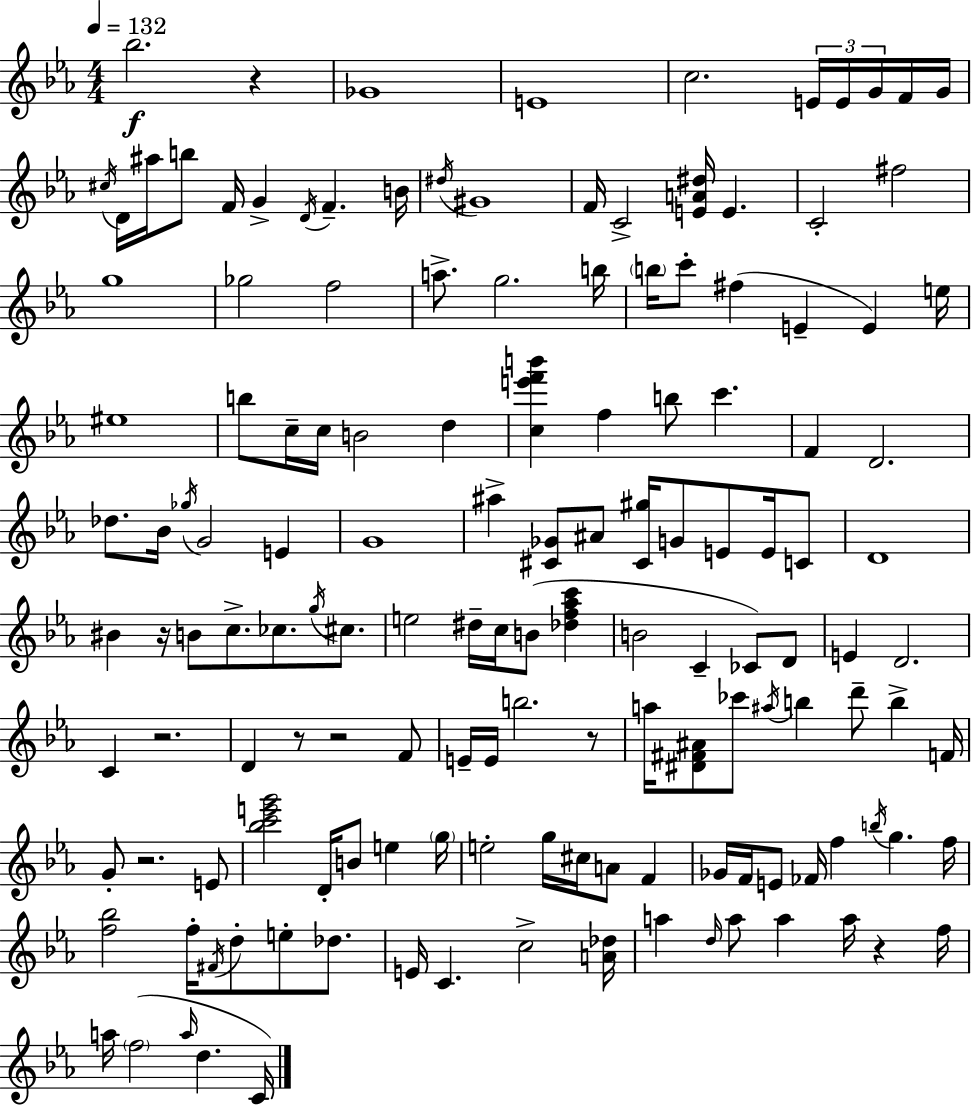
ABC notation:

X:1
T:
M:4/4
L:1/8
Q:1/4=132
K:Cm
!f!b6 z2 | _G8 | =E8 | c6 (3=E/2 =E/2 G/2 F/2 G/2 |
{/^c/2} D/2 ^a/2 =b F/2 !accent!G2 {/D/2} !tenuto!F3 =B/2 | {/^d/2} ^G8 | F/2 !accent!C4 [=E=A^d]/2 =E3 | .C4 ^f4 |
g8 | _g4 f4 | !accent!=a3/2 g6 =b/2 | =b/2 .c' (^f2 !tenuto!=E2 =E2) =e/2 |
^e8 | =b !tenuto!c/2 c/2 =B4 d2 | [c=e'f'=b']2 f2 =b c'3 | F2 D6 |
_d3/2 B/2 {/_g/2} =G4 =E2 | G8 | !accent!^a2 [^C_G] ^A [^C^g]/2 =G =E =E/2 =C | D8 |
^B2 z/2 =B !accent!c3/2 _c3/2 {/g/2} ^c3/2 | =e4 !tenuto!^d/2 c/2 (=B [_dfac']2 | =B4 !tenuto!C2 _C) D | =E2 D6 |
C2 z6 | D2 z z4 F | !tenuto!=E/2 =E/2 =b6 z | =a/2 [^D^F^A] _c' {/^a/2} =b2 !tenuto!=d' !accent!=b2 =F/2 |
.G z6 =E | [bc'=e'g']4 .D/2 =B =e2 g/2 | .=e4 g/2 ^c/2 =A F2 | _G/2 F/2 =E _F/2 =f2 {/=b/2} =g3 =f/2 |
[fb]4 .f/2 {/^F/2} .d .=e _d3/2 | =E/2 C3 !accent!c4 [=A_d]/2 | =a2 {d/2} =a =a2 =a/2 z2 f/2 | =a/2 (f4 {=a/2} d3 C/2) |]